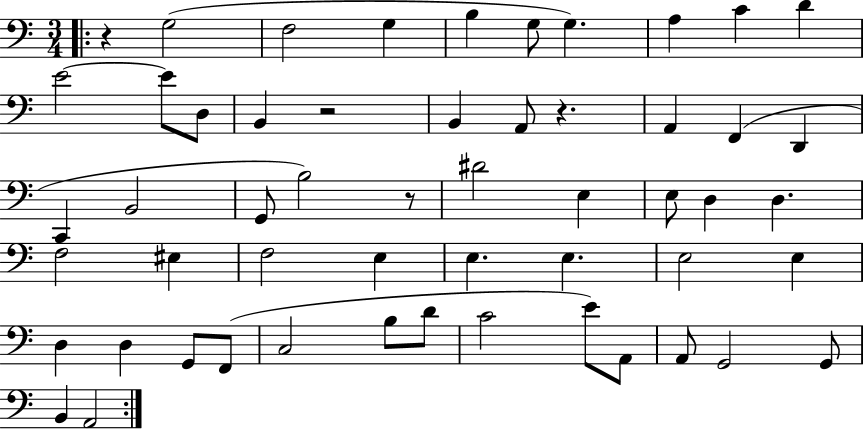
R/q G3/h F3/h G3/q B3/q G3/e G3/q. A3/q C4/q D4/q E4/h E4/e D3/e B2/q R/h B2/q A2/e R/q. A2/q F2/q D2/q C2/q B2/h G2/e B3/h R/e D#4/h E3/q E3/e D3/q D3/q. F3/h E#3/q F3/h E3/q E3/q. E3/q. E3/h E3/q D3/q D3/q G2/e F2/e C3/h B3/e D4/e C4/h E4/e A2/e A2/e G2/h G2/e B2/q A2/h